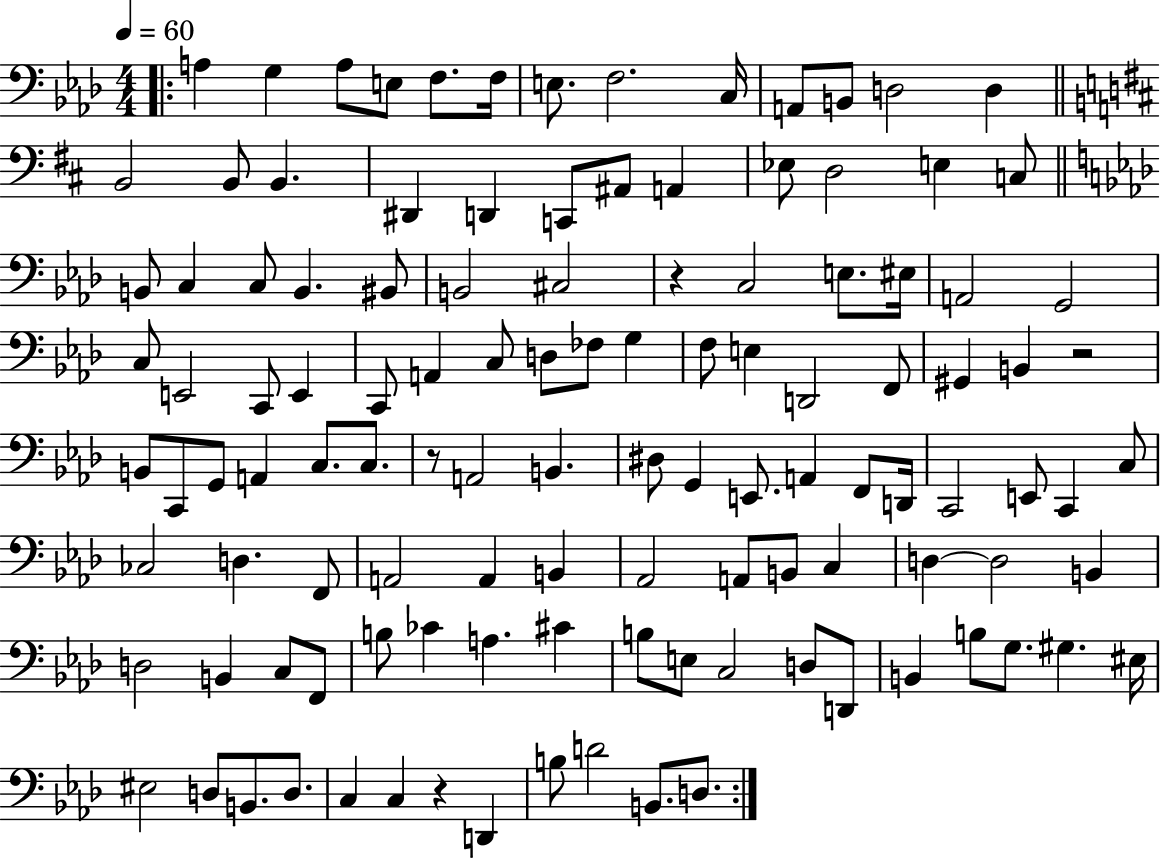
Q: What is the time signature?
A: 4/4